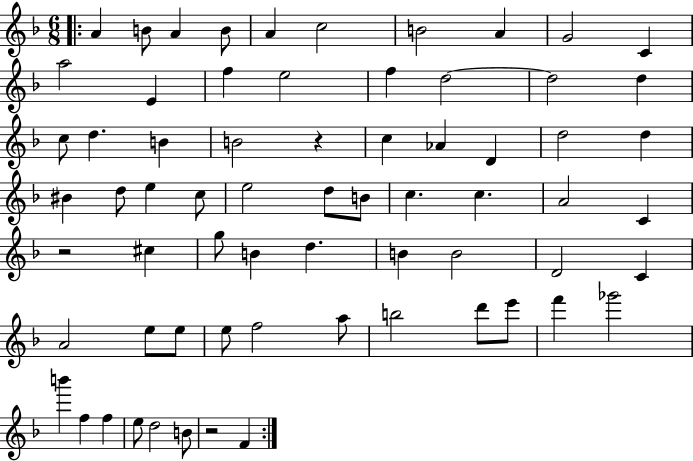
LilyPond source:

{
  \clef treble
  \numericTimeSignature
  \time 6/8
  \key f \major
  \repeat volta 2 { \bar ".|:" a'4 b'8 a'4 b'8 | a'4 c''2 | b'2 a'4 | g'2 c'4 | \break a''2 e'4 | f''4 e''2 | f''4 d''2~ | d''2 d''4 | \break c''8 d''4. b'4 | b'2 r4 | c''4 aes'4 d'4 | d''2 d''4 | \break bis'4 d''8 e''4 c''8 | e''2 d''8 b'8 | c''4. c''4. | a'2 c'4 | \break r2 cis''4 | g''8 b'4 d''4. | b'4 b'2 | d'2 c'4 | \break a'2 e''8 e''8 | e''8 f''2 a''8 | b''2 d'''8 e'''8 | f'''4 ges'''2 | \break b'''4 f''4 f''4 | e''8 d''2 b'8 | r2 f'4 | }
}